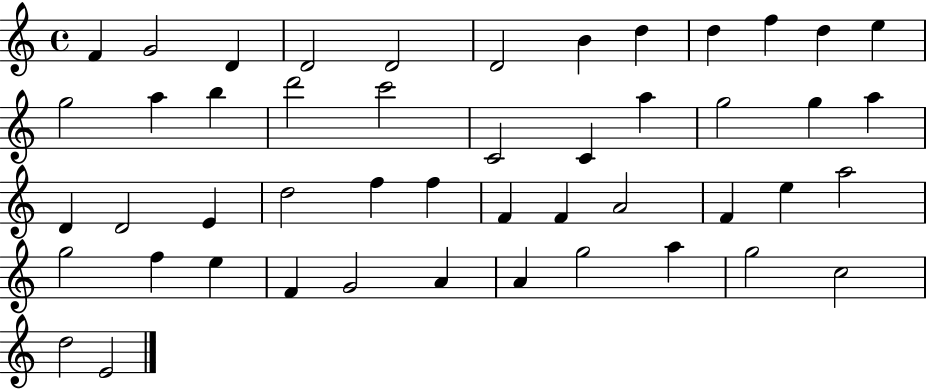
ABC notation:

X:1
T:
M:C
L:1/8
K:C
F2 G4 D2 | D4 D4 | D4 B2 d2 | d2 f2 d2 e2 |
g4 a2 b2 | d'4 c'4 | C4 C2 a2 | g4 g2 a2 |
D2 D4 E2 | d4 f2 f2 | F2 F2 A4 | F2 e2 a4 |
g4 f2 e2 | F2 G4 A2 | A2 g4 a2 | g4 c4 |
d4 E4 |]